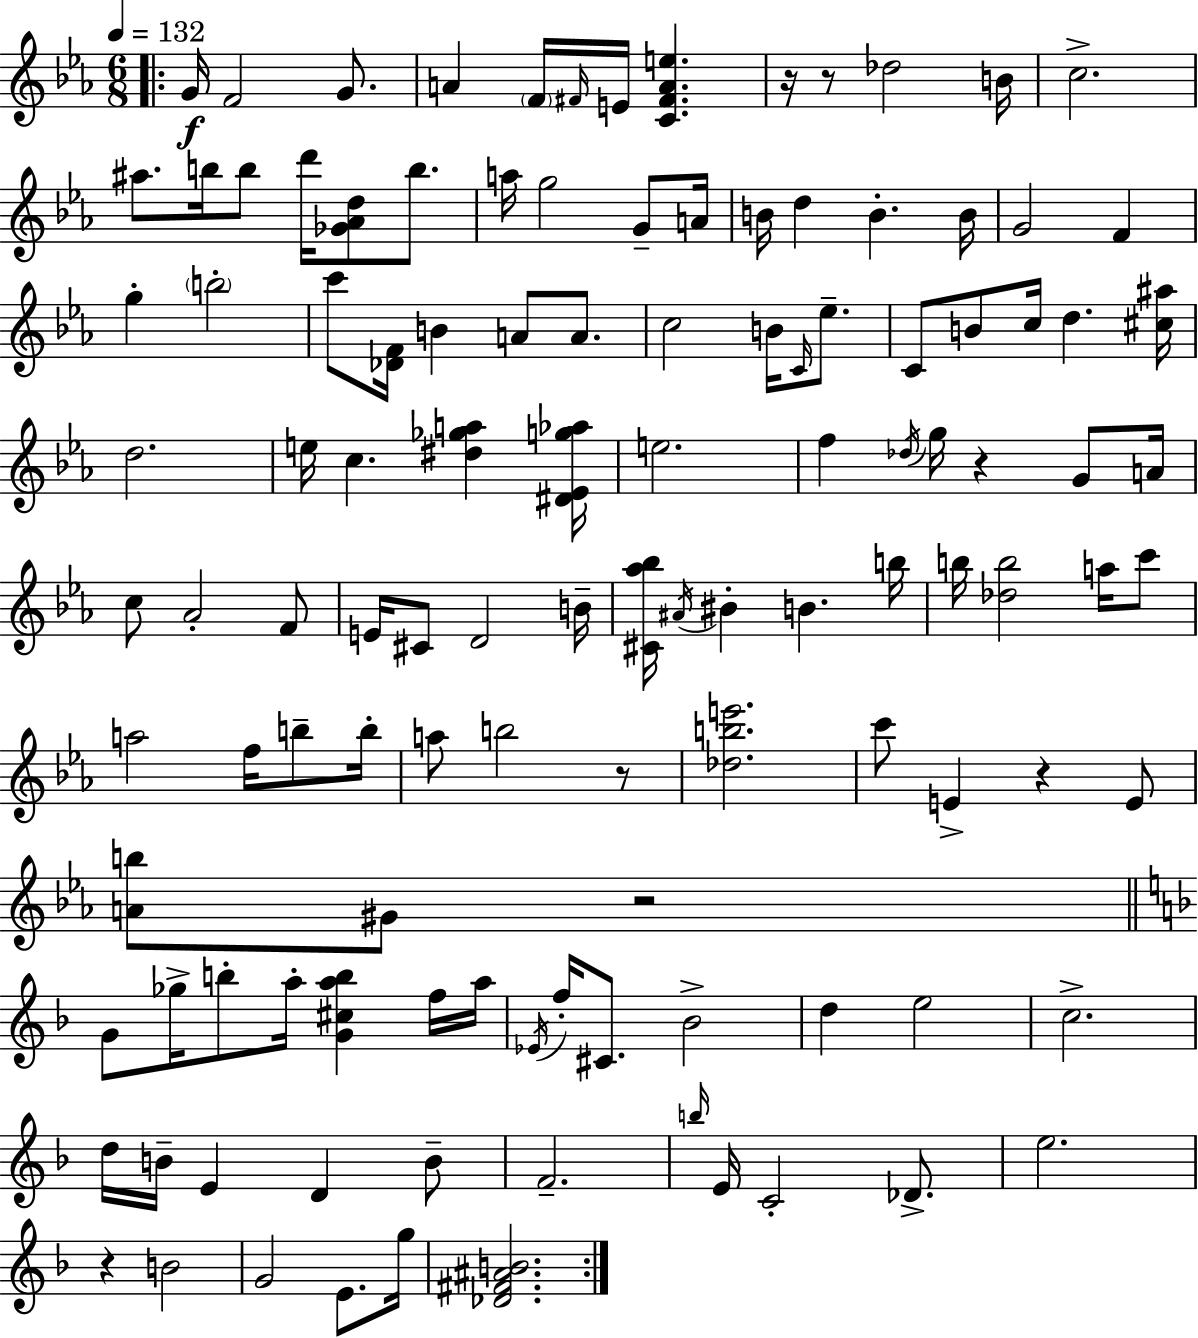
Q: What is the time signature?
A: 6/8